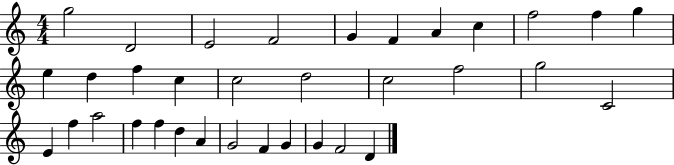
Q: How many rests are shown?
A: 0